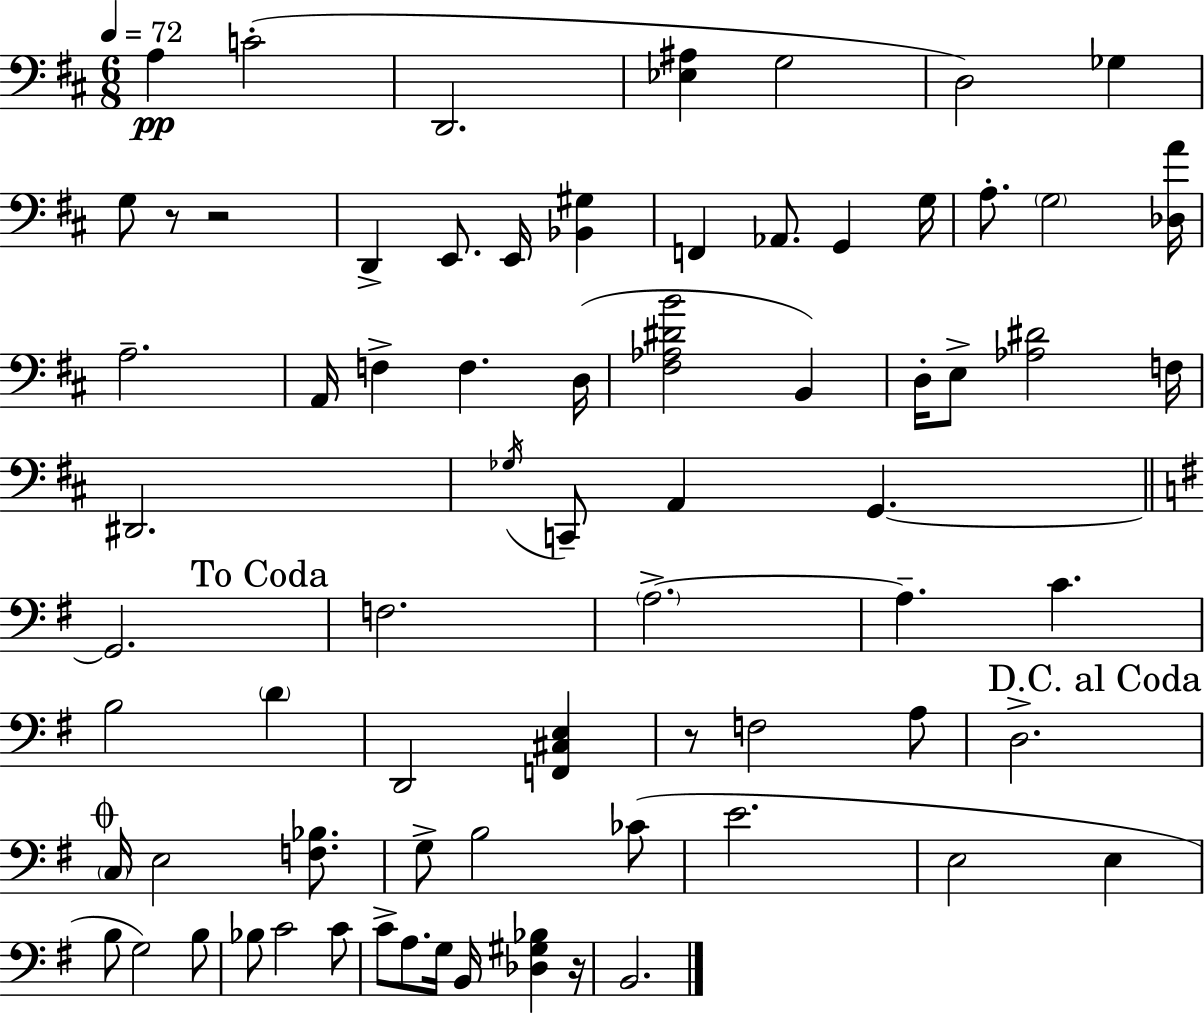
X:1
T:
M:6/8
L:1/8
Q:1/4=72
K:D clef=bass
!pp!A,2 (.=C4 | D,,6 | [_E,^A,]2 G,4 | D,4) _G,2 |
G, z z4 | !accent!D,,2 E,,3/2 E,,/2 [_B,,^G,]2 | =F,,2 _A,,3/2 G,,2 G,/2 | .A,3/2 G,4 [_D,A]/2 |
!tenuto!A,6 | A,,/2 !accent!=F,2 =F,3 (D,/2 | [F,_A,^DB]4 B,,2) | .D,/2 !accent!E, [_A,^D]4 =F,/2 |
^D,,6 | {/_G,/2} !tenuto!=C,, A,,2 =G,,3- ||
K:Em clef=bass
G,,6 "^To Coda"| =F,6 | !accent!A,6- | !tenuto!A,3 C3 |
B,4 D2 | D,,4 [=F,,^C,E,]2 | z =F,4 A, | !accent!D,6 "^D.C. al Coda"|
!coda!C,/2 E,4 [=F,_B,]3/2 | !accent!G, B,4 (_C | E6 | E,4 E,2 |
B, G,4) B, | _B, C4 C | !accent!C A,3/2 G,/2 B,,/2 [_D,^G,_B,]2 z/2 | B,,6 |]